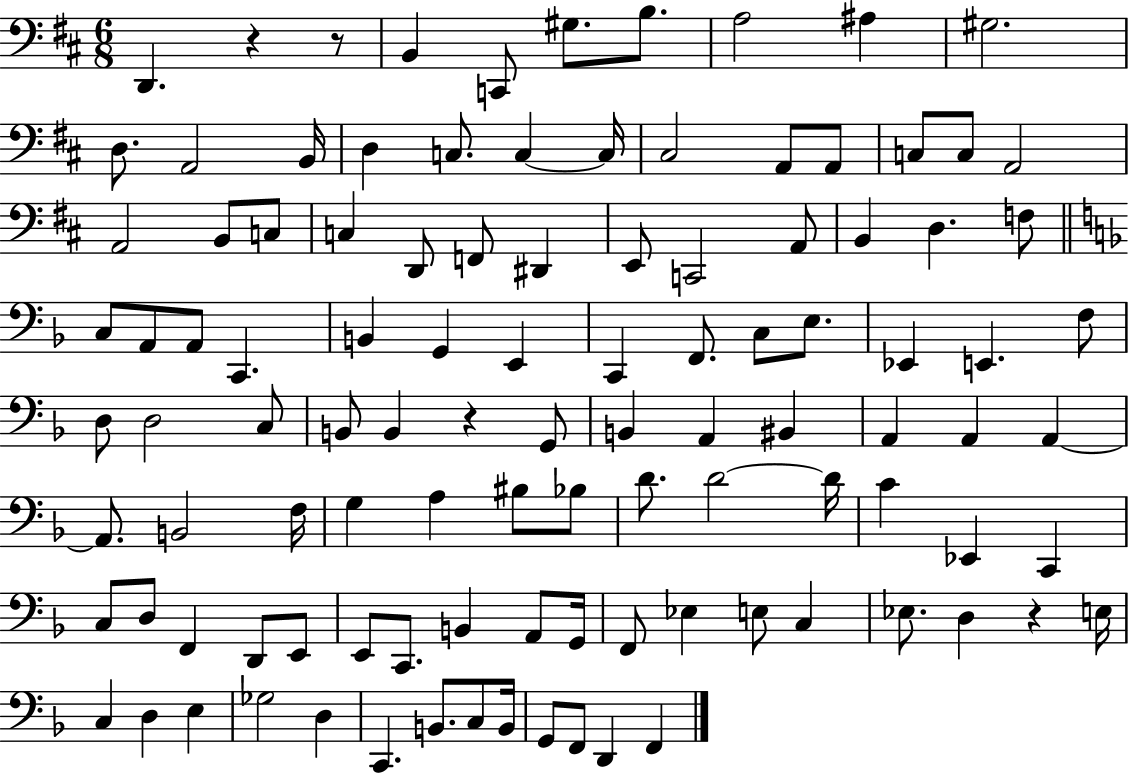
X:1
T:
M:6/8
L:1/8
K:D clef=bass
D,,3 z2 z | B,,2 =C,, ^G,3/2 B,3/2 | A,4 ^A,2 | ^G,6 |
D,3/2 A,,4 B,,/2 | D,2 =C,3/2 =C,2- =C,/2 | C,4 A,, A,, | =C, =C, A,,4 |
A,,4 B,, =C, | =C,2 D,, =F,, ^D,,2 | E,, =C,,4 A,, | B,,2 D,3 =F, ||
K:F clef=bass
C, A,, A,, C,,3 | =B,,2 G,,2 E,,2 | C,,2 F,,3/2 C, E,3/2 | _E,,2 =E,,3 F, |
D, D,4 C, | =B,, =B,,2 z2 G,, | =B,,2 A,,2 ^B,,2 | A,,2 A,,2 A,,2- |
A,,3/2 =B,,4 F,/2 | G,2 A,2 ^B, _B, | D3/2 D4- D/2 | C2 _E,,2 C,,2 |
C, D, F,,2 D,, E,, | E,, C,,3/2 =B,,2 A,, G,,/2 | F,, _E,2 =E, C,2 | _E,3/2 D,2 z2 =E,/2 |
C,2 D,2 E,2 | _G,4 D,2 | C,,3 =B,,3/2 C, =B,,/2 | G,, F,, D,,2 F,,2 |]